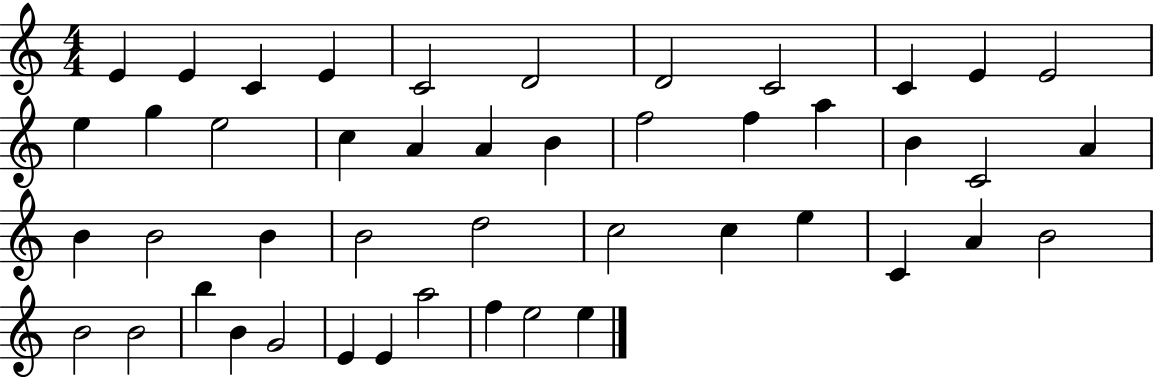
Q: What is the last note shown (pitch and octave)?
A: E5